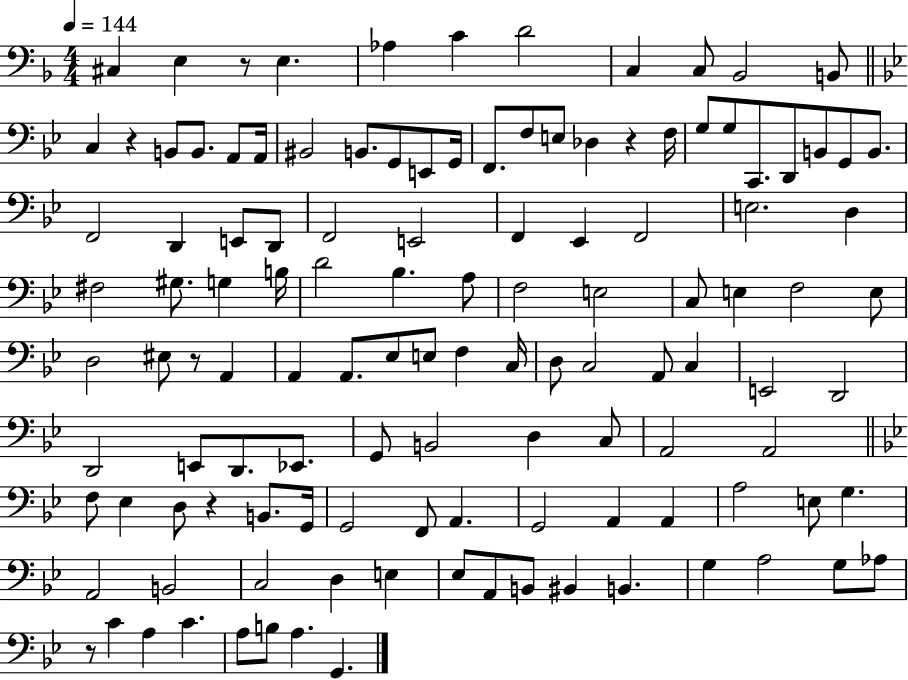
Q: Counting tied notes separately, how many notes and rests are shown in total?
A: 122